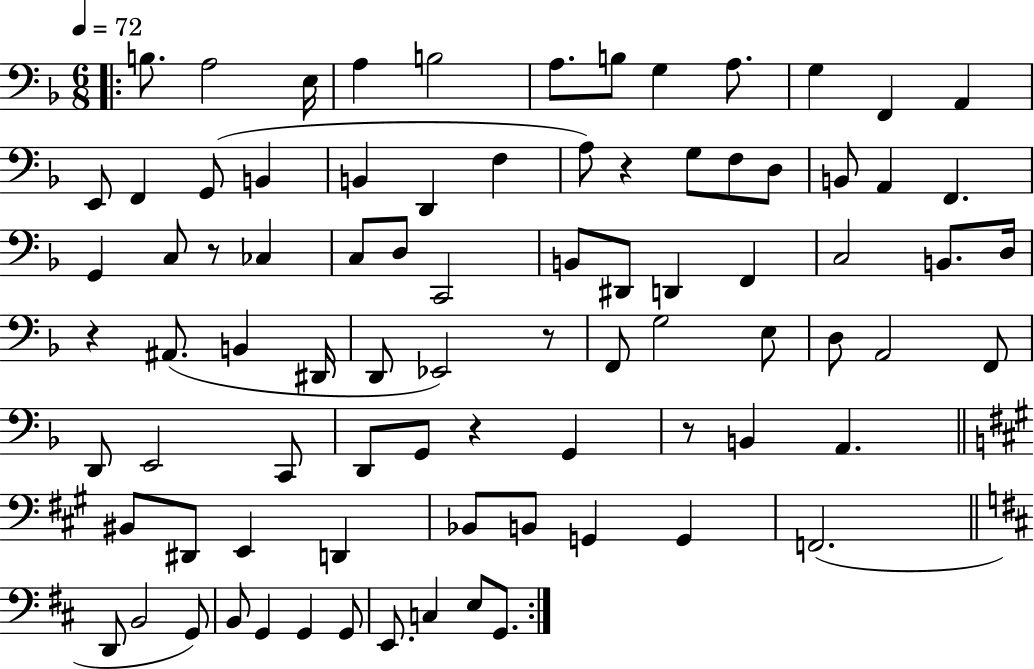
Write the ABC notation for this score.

X:1
T:
M:6/8
L:1/8
Q:1/4=72
K:F clef=bass
|: =B,3/2 A,4 E,/2 | A,2 =B,4 | A,3/2 =B, G,2 A,3/2 | G,2 F,,2 A,,2 |
E,, F,,2 (G,, =B,,2 | =B,,2 D,,2 F,2 | A,) z2 G, F, D, | =B,, A,,2 F,,3 |
G,,2 C, z _C,2 | C, D, C,,4 | =B,, ^D,, =D,,2 F,,2 | C,4 =B,,3/2 D,/2 |
z2 (^A,,3/2 =B,,2 ^D,,/2 | D,, _E,,4) z | F,, G,4 E, | D, A,,4 F,, |
D,, E,,4 C,, | D,, G,, z2 G,,2 | z =B,,2 A,,3 ||
K:A clef=bass
^B,, ^D,, E,,2 =D,,2 | _B,, =B,, =G,,2 =G,,2 | (=F,,6 ||
K:Bm clef=bass
D,, B,,4 G,,) | B,, G,,2 G,,2 G,, | E,,3/2 =C,2 E, G,,3/2 :|